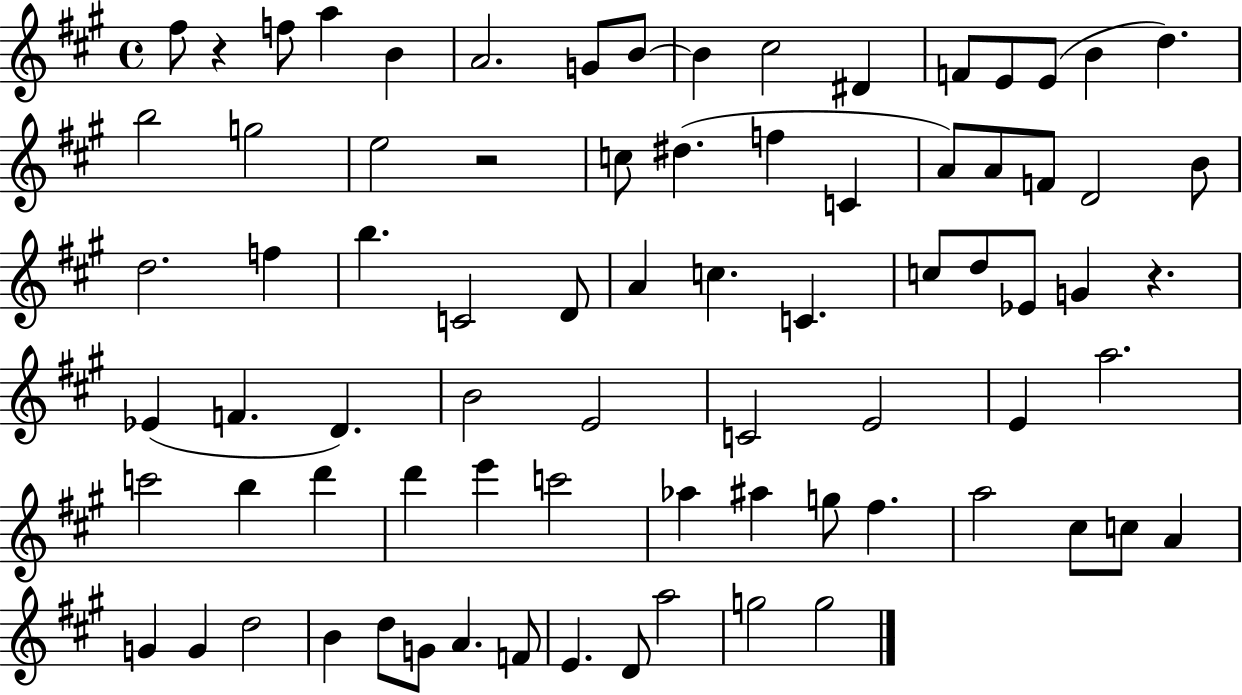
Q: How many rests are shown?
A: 3